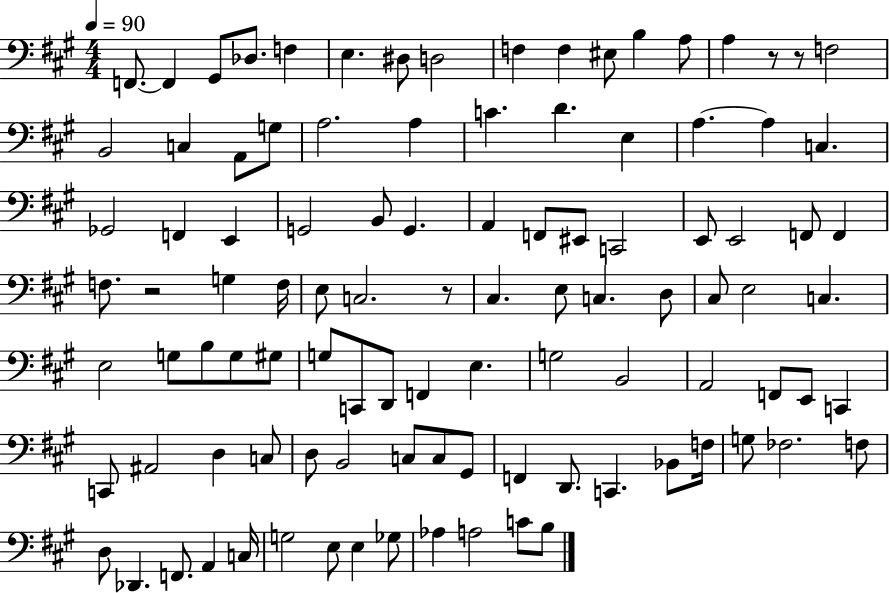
{
  \clef bass
  \numericTimeSignature
  \time 4/4
  \key a \major
  \tempo 4 = 90
  f,8.~ f,4 gis,8 des8. f4 | e4. dis8 d2 | f4 f4 eis8 b4 a8 | a4 r8 r8 f2 | \break b,2 c4 a,8 g8 | a2. a4 | c'4. d'4. e4 | a4.~ a4 c4. | \break ges,2 f,4 e,4 | g,2 b,8 g,4. | a,4 f,8 eis,8 c,2 | e,8 e,2 f,8 f,4 | \break f8. r2 g4 f16 | e8 c2. r8 | cis4. e8 c4. d8 | cis8 e2 c4. | \break e2 g8 b8 g8 gis8 | g8 c,8 d,8 f,4 e4. | g2 b,2 | a,2 f,8 e,8 c,4 | \break c,8 ais,2 d4 c8 | d8 b,2 c8 c8 gis,8 | f,4 d,8. c,4. bes,8 f16 | g8 fes2. f8 | \break d8 des,4. f,8. a,4 c16 | g2 e8 e4 ges8 | aes4 a2 c'8 b8 | \bar "|."
}